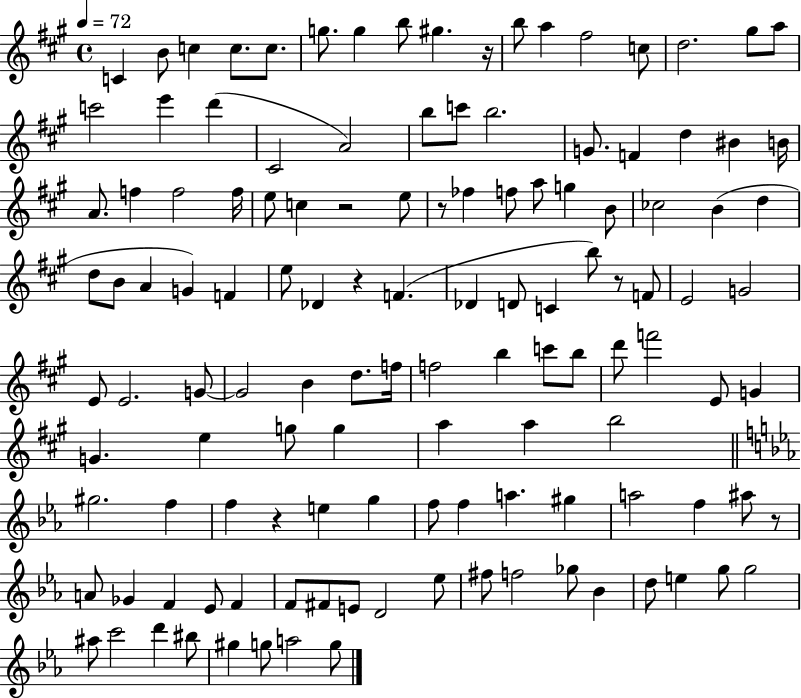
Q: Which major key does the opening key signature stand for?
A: A major